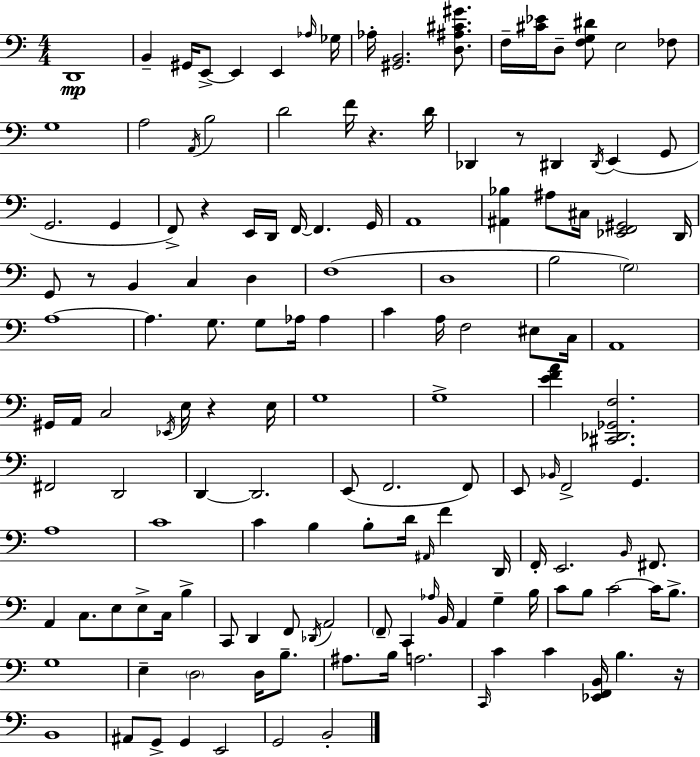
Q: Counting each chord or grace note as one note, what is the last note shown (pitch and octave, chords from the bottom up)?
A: B2